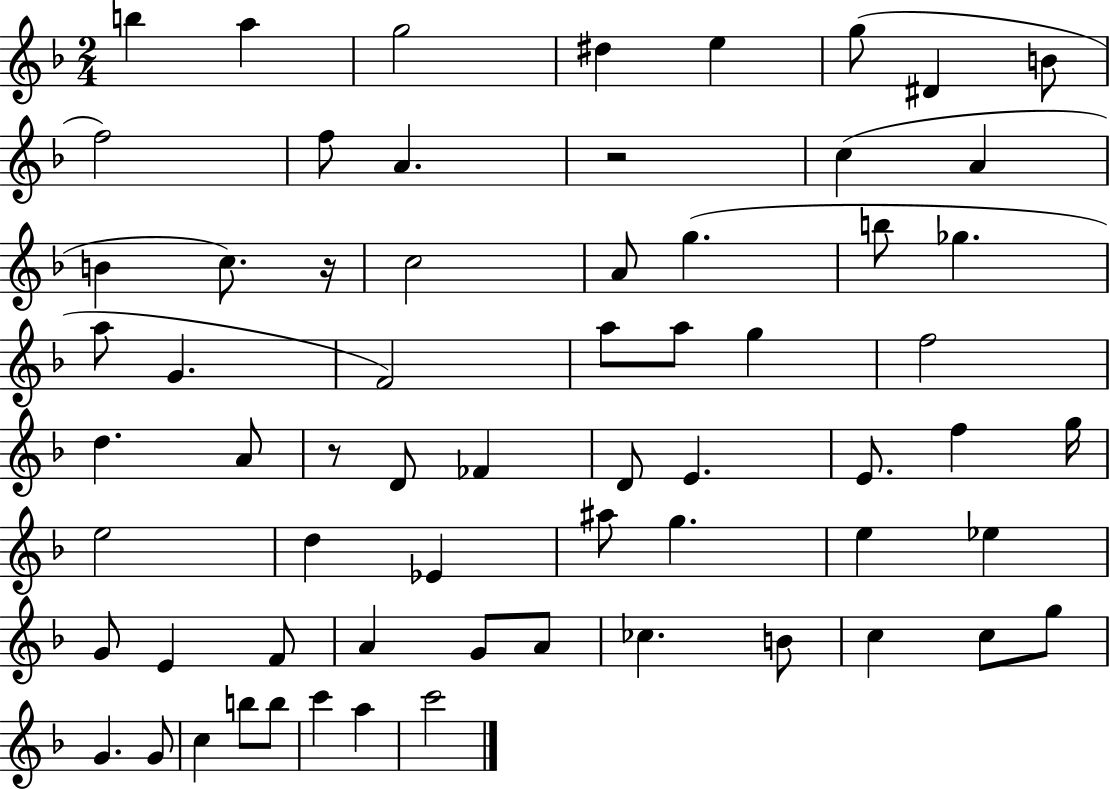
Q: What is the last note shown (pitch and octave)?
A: C6